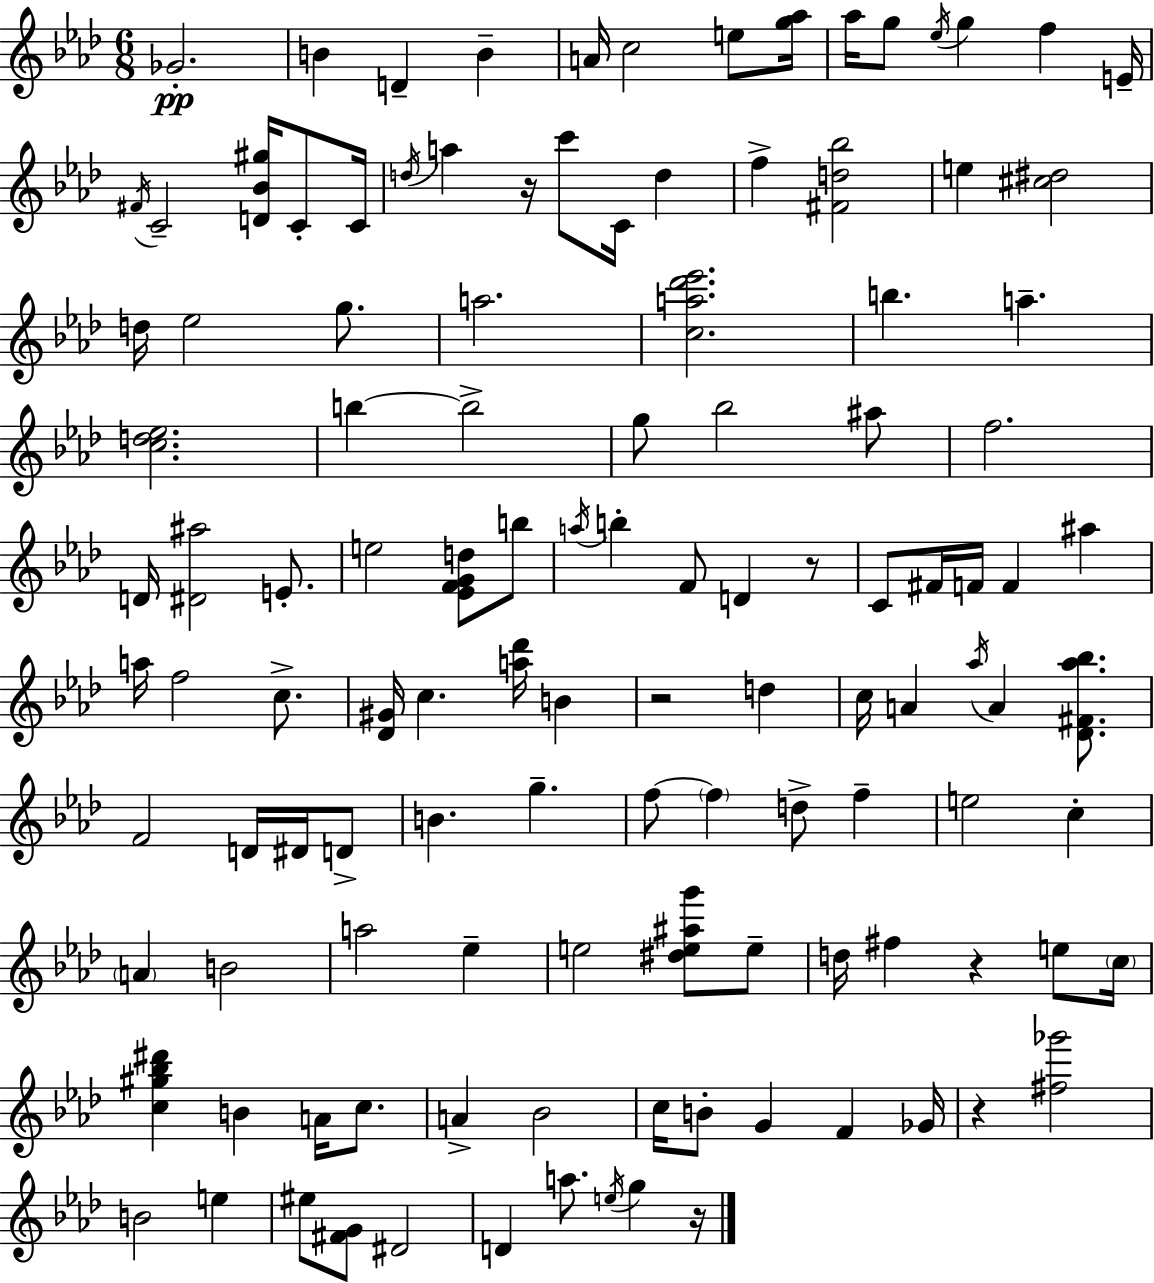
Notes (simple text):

Gb4/h. B4/q D4/q B4/q A4/s C5/h E5/e [G5,Ab5]/s Ab5/s G5/e {Eb5/s} G5/q F5/q E4/s {F#4/s} C4/h [D4,Bb4,G#5]/s C4/e C4/s {D5/s} A5/q R/s C6/e C4/s D5/q F5/q [F#4,D5,Bb5]/h E5/q [C#5,D#5]/h D5/s Eb5/h G5/e. A5/h. [C5,A5,Db6,Eb6]/h. B5/q. A5/q. [C5,D5,Eb5]/h. B5/q B5/h G5/e Bb5/h A#5/e F5/h. D4/s [D#4,A#5]/h E4/e. E5/h [Eb4,F4,G4,D5]/e B5/e {A5/s} B5/q F4/e D4/q R/e C4/e F#4/s F4/s F4/q A#5/q A5/s F5/h C5/e. [Db4,G#4]/s C5/q. [A5,Db6]/s B4/q R/h D5/q C5/s A4/q {Ab5/s} A4/q [Db4,F#4,Ab5,Bb5]/e. F4/h D4/s D#4/s D4/e B4/q. G5/q. F5/e F5/q D5/e F5/q E5/h C5/q A4/q B4/h A5/h Eb5/q E5/h [D#5,E5,A#5,G6]/e E5/e D5/s F#5/q R/q E5/e C5/s [C5,G#5,Bb5,D#6]/q B4/q A4/s C5/e. A4/q Bb4/h C5/s B4/e G4/q F4/q Gb4/s R/q [F#5,Gb6]/h B4/h E5/q E#5/e [F#4,G4]/e D#4/h D4/q A5/e. {E5/s} G5/q R/s